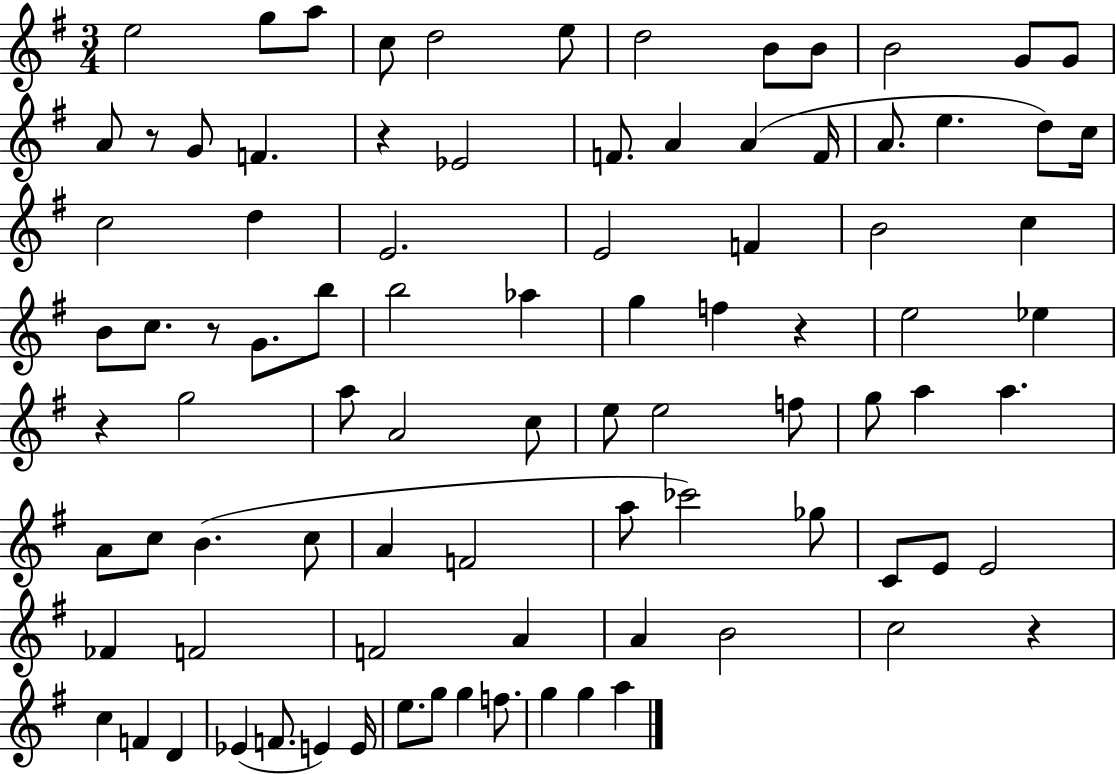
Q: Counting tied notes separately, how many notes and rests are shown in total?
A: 90